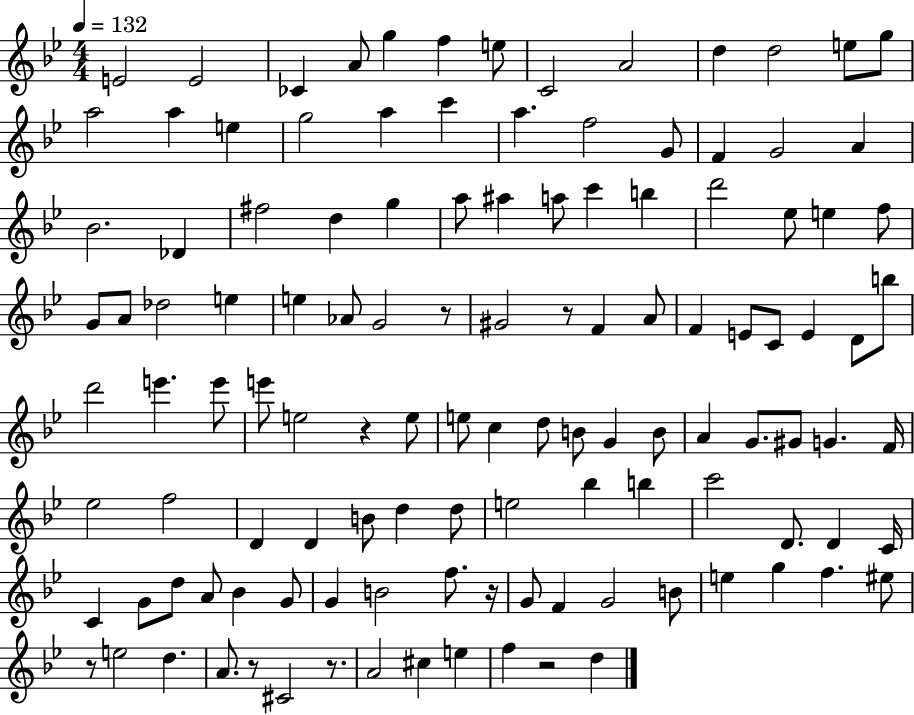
E4/h E4/h Cb4/q A4/e G5/q F5/q E5/e C4/h A4/h D5/q D5/h E5/e G5/e A5/h A5/q E5/q G5/h A5/q C6/q A5/q. F5/h G4/e F4/q G4/h A4/q Bb4/h. Db4/q F#5/h D5/q G5/q A5/e A#5/q A5/e C6/q B5/q D6/h Eb5/e E5/q F5/e G4/e A4/e Db5/h E5/q E5/q Ab4/e G4/h R/e G#4/h R/e F4/q A4/e F4/q E4/e C4/e E4/q D4/e B5/e D6/h E6/q. E6/e E6/e E5/h R/q E5/e E5/e C5/q D5/e B4/e G4/q B4/e A4/q G4/e. G#4/e G4/q. F4/s Eb5/h F5/h D4/q D4/q B4/e D5/q D5/e E5/h Bb5/q B5/q C6/h D4/e. D4/q C4/s C4/q G4/e D5/e A4/e Bb4/q G4/e G4/q B4/h F5/e. R/s G4/e F4/q G4/h B4/e E5/q G5/q F5/q. E#5/e R/e E5/h D5/q. A4/e. R/e C#4/h R/e. A4/h C#5/q E5/q F5/q R/h D5/q